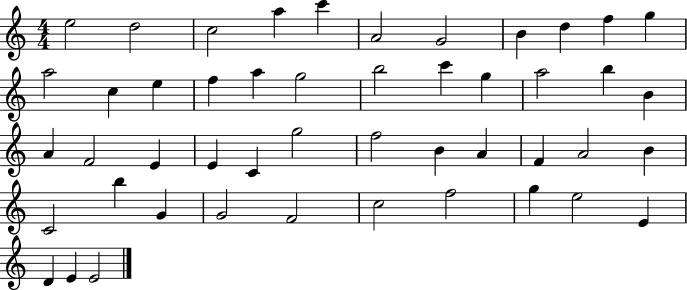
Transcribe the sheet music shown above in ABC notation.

X:1
T:
M:4/4
L:1/8
K:C
e4 d4 | c4 a2 c'2 | A4 G4 | B2 d2 f2 g2 |
a4 c2 e2 | f2 a2 g4 | b4 c'2 g2 | a4 b2 B2 |
A2 F4 E2 | E2 C2 g4 | f4 B2 A2 | F2 A4 B2 |
C4 b2 G2 | G4 F4 | c4 f4 | g2 e4 E2 |
D2 E2 E4 |]